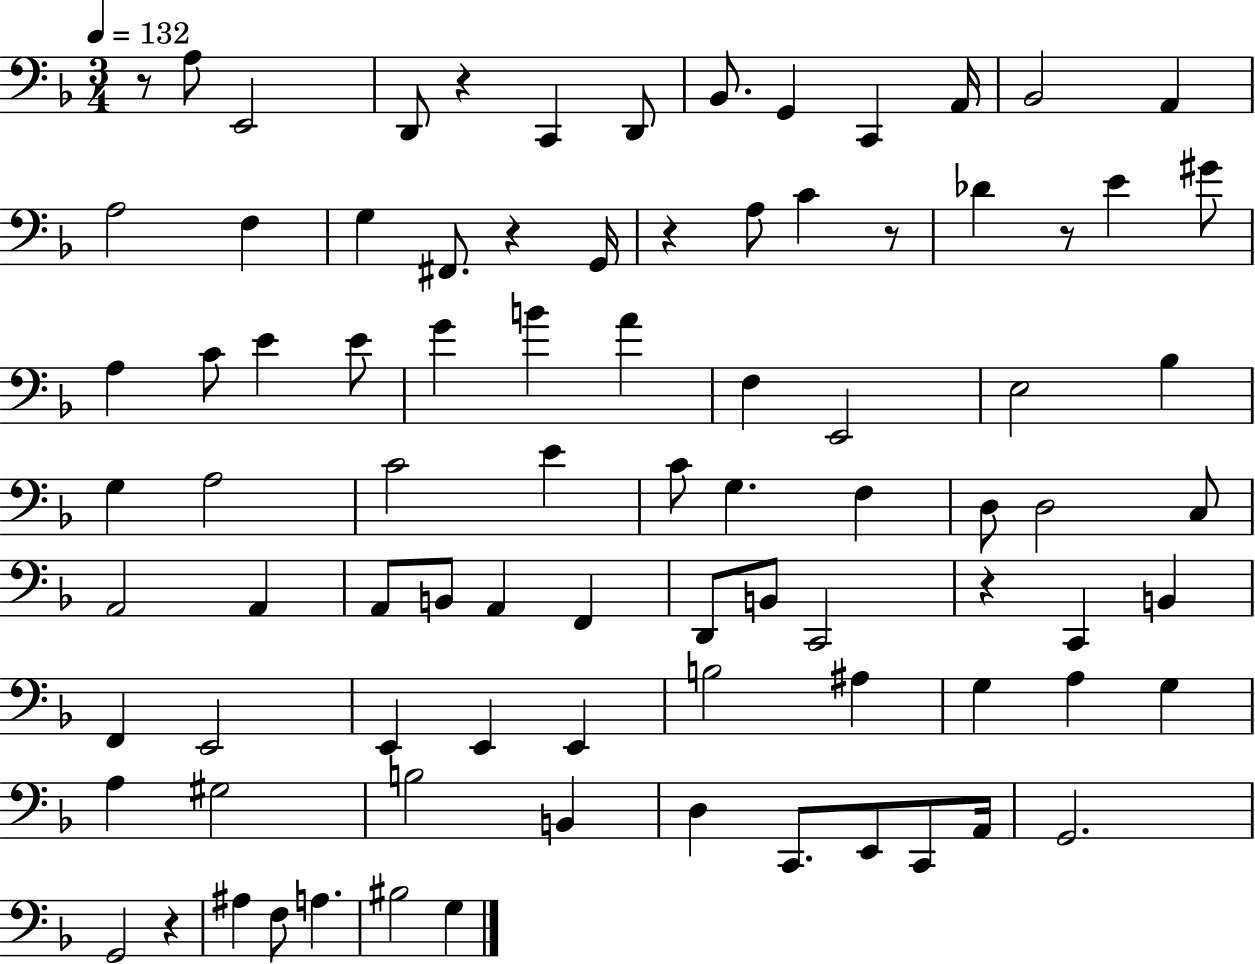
R/e A3/e E2/h D2/e R/q C2/q D2/e Bb2/e. G2/q C2/q A2/s Bb2/h A2/q A3/h F3/q G3/q F#2/e. R/q G2/s R/q A3/e C4/q R/e Db4/q R/e E4/q G#4/e A3/q C4/e E4/q E4/e G4/q B4/q A4/q F3/q E2/h E3/h Bb3/q G3/q A3/h C4/h E4/q C4/e G3/q. F3/q D3/e D3/h C3/e A2/h A2/q A2/e B2/e A2/q F2/q D2/e B2/e C2/h R/q C2/q B2/q F2/q E2/h E2/q E2/q E2/q B3/h A#3/q G3/q A3/q G3/q A3/q G#3/h B3/h B2/q D3/q C2/e. E2/e C2/e A2/s G2/h. G2/h R/q A#3/q F3/e A3/q. B#3/h G3/q